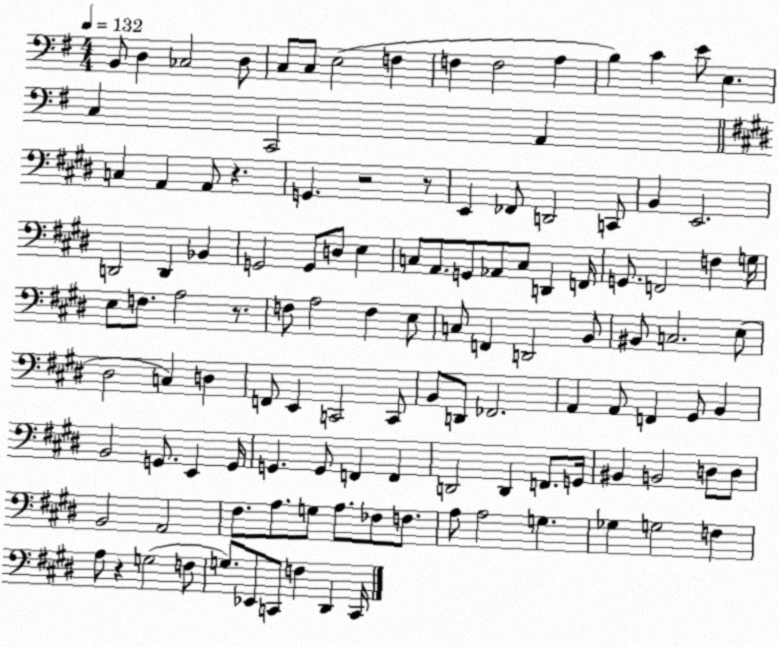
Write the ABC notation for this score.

X:1
T:
M:4/4
L:1/8
Q:1/4=132
K:G clef=bass
B,, D,2 _C,4 D, | C, C, (E,4 =F,2 | =F,2 =F,4 A,2 | B,2) C2 E E,3 |
C,2 C,,4 A,,2 ||
K:E clef=bass
=C,2 A,,2 A,, z3 | =G,,3 z4 z | E,,2 _F,, =D,,4 =C,, | B,,2 E,,6 |
=D,,4 =D,,2 _B,,2 | =G,,4 =G,, =D, E,2 | =C, A,,3/2 =G,, _A,, =C, =D,,2 =F,,/2 | =G,,3/2 =F,,4 =F,2 =G,/2 |
E, =F,3/2 A,4 z3/2 | =F, A,4 =F,2 E, | =C, =F,,2 =D,,4 B,, | ^B,, =C,6 (E, |
D,4 =C,2) =D,2 | =F,, E,,2 =C,,4 =C,, | B,, =D,, _F,,6 | A,,2 A,, =F,,2 G,, B,,2 |
B,,4 =G,,3/2 E,,2 =G,,/2 | =G,,3 =G,, =F,,2 =F,,2 | =D,,4 =D,,2 =F,,3/2 =G,,/2 | ^B,,2 =B,,4 =D, =D, |
B,,4 A,,4 | F,3/2 A,3/2 =G, A,3/2 _F, =F,3/2 | A, A,4 =G,3 | _G,2 =G,4 =F,2 |
A, z2 (=G,4 =F, | =G,3/2) _E,, =C,, =F,2 D,,2 =C,,/2 |]